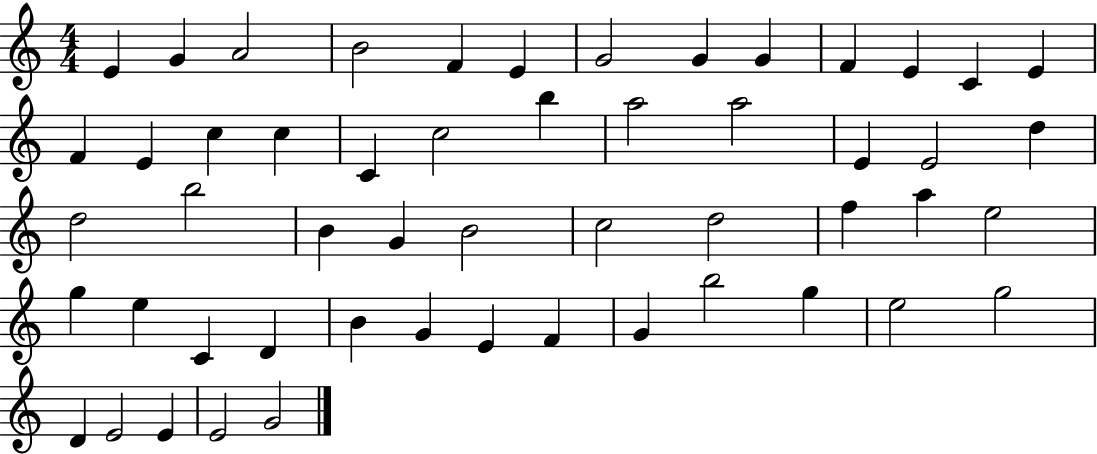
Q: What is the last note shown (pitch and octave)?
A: G4